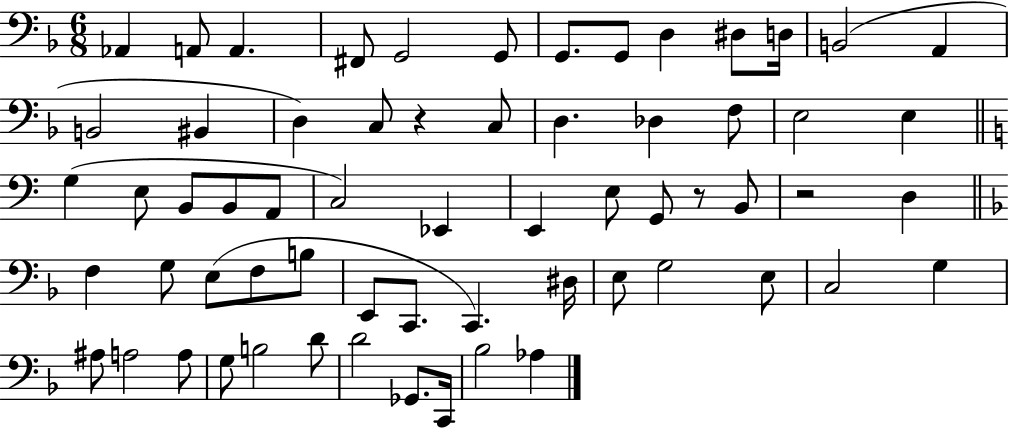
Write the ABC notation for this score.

X:1
T:
M:6/8
L:1/8
K:F clef=bass
_A,,2 =A,, =A,,3 | ^F,, G,,4 G,, | G,,3/2 G,, D,2 ^D, =D,/2 | (=B,,4 A,,2 |
=B,,4 ^B,,2 | D,2) C, z2 C, | D,3 _D,2 F, | E,4 E,2 ||
K:C clef=bass
(G,2 E, B,, B,, A,, | C,4) _E,,2 | E,,2 E, G,, z B,, | z4 D,2 ||
K:F clef=bass
F,2 G, (E, F, =B, | E,, C,,3/2 C,,3) ^D,/2 | E, G,4 E, | C,4 G,2 |
^A, =A,4 =A, | G, =B,4 D | D4 _G,,3/2 C,,/2 | B,4 _A,2 |]